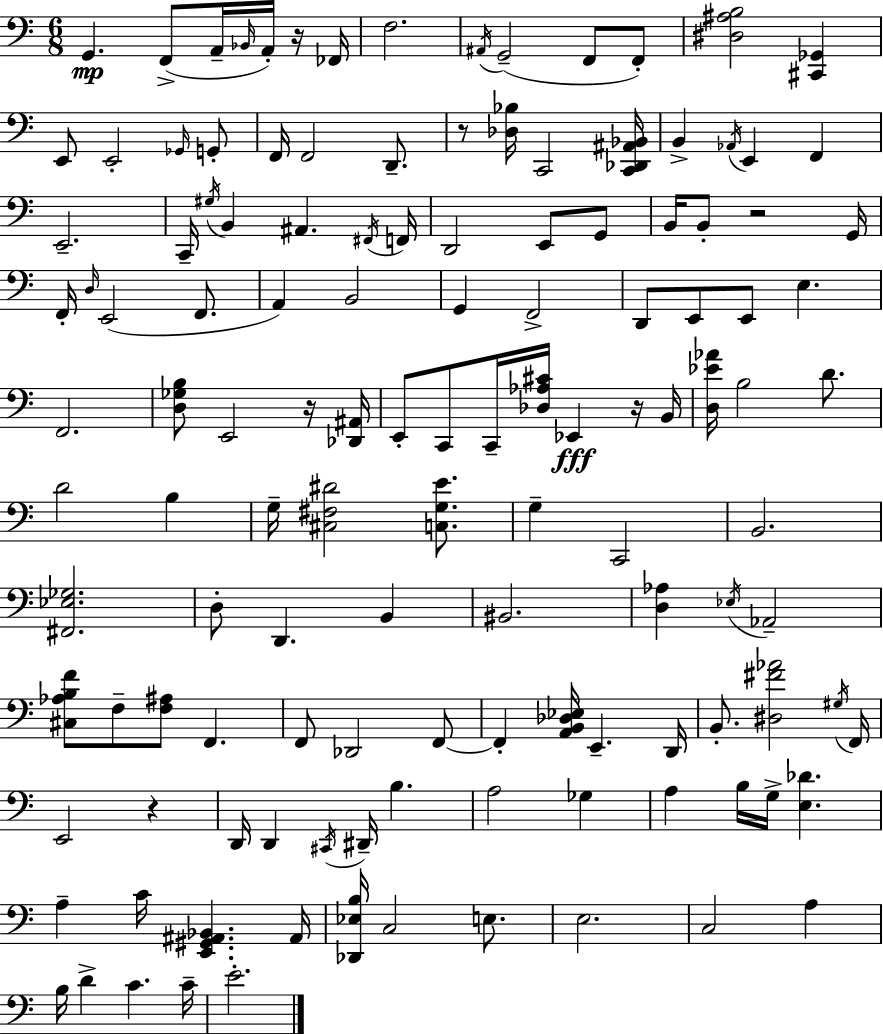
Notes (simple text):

G2/q. F2/e A2/s {Bb2/s} A2/s R/s Fb2/s F3/h. {A#2/s} G2/h F2/e F2/e [D#3,A#3,B3]/h [C#2,Gb2]/q E2/e E2/h {Gb2/s} G2/e F2/s F2/h D2/e. R/e [Db3,Bb3]/s C2/h [C2,Db2,A#2,Bb2]/s B2/q {Ab2/s} E2/q F2/q E2/h. C2/s {G#3/s} B2/q A#2/q. {F#2/s} F2/s D2/h E2/e G2/e B2/s B2/e R/h G2/s F2/s {D3/s} E2/h F2/e. A2/q B2/h G2/q F2/h D2/e E2/e E2/e E3/q. F2/h. [D3,Gb3,B3]/e E2/h R/s [Db2,A#2]/s E2/e C2/e C2/s [Db3,Ab3,C#4]/s Eb2/q R/s B2/s [D3,Eb4,Ab4]/s B3/h D4/e. D4/h B3/q G3/s [C#3,F#3,D#4]/h [C3,G3,E4]/e. G3/q C2/h B2/h. [F#2,Eb3,Gb3]/h. D3/e D2/q. B2/q B#2/h. [D3,Ab3]/q {Eb3/s} Ab2/h [C#3,Ab3,B3,F4]/e F3/e [F3,A#3]/e F2/q. F2/e Db2/h F2/e F2/q [A2,B2,Db3,Eb3]/s E2/q. D2/s B2/e. [D#3,F#4,Ab4]/h {G#3/s} F2/s E2/h R/q D2/s D2/q {C#2/s} D#2/s B3/q. A3/h Gb3/q A3/q B3/s G3/s [E3,Db4]/q. A3/q C4/s [E2,G#2,A#2,Bb2]/q. A#2/s [Db2,Eb3,B3]/s C3/h E3/e. E3/h. C3/h A3/q B3/s D4/q C4/q. C4/s E4/h.